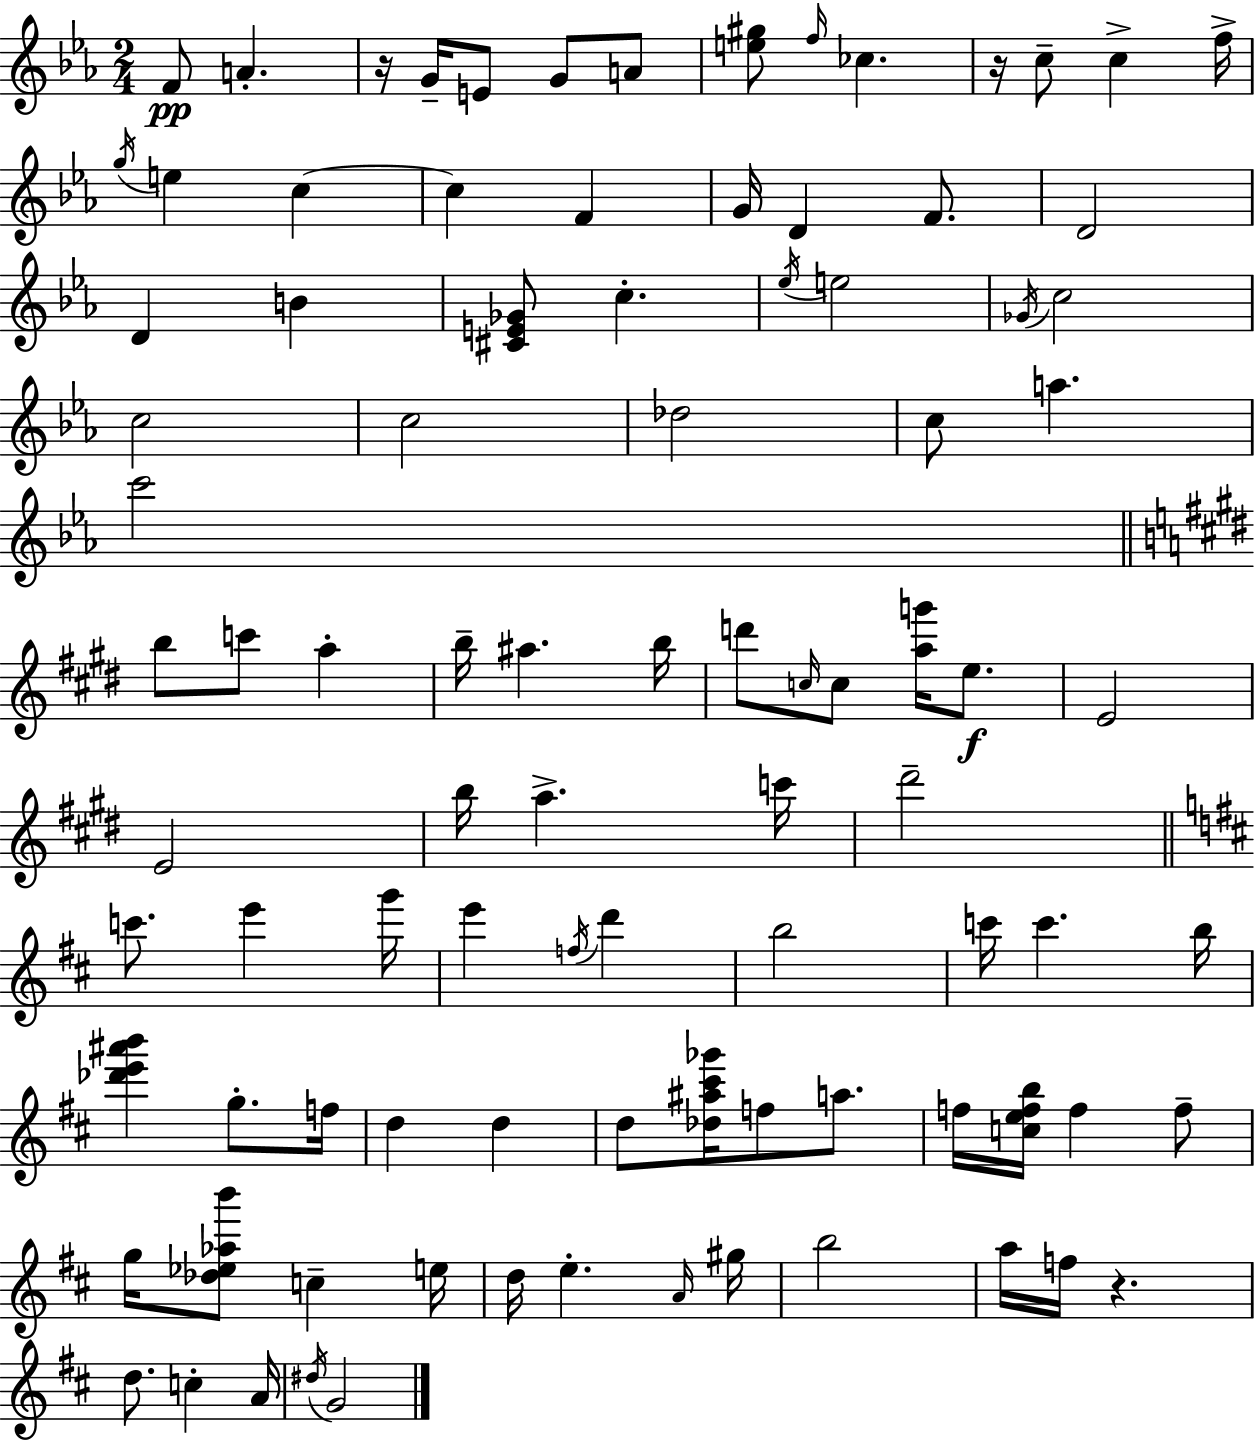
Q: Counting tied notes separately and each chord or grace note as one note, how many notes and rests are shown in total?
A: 94